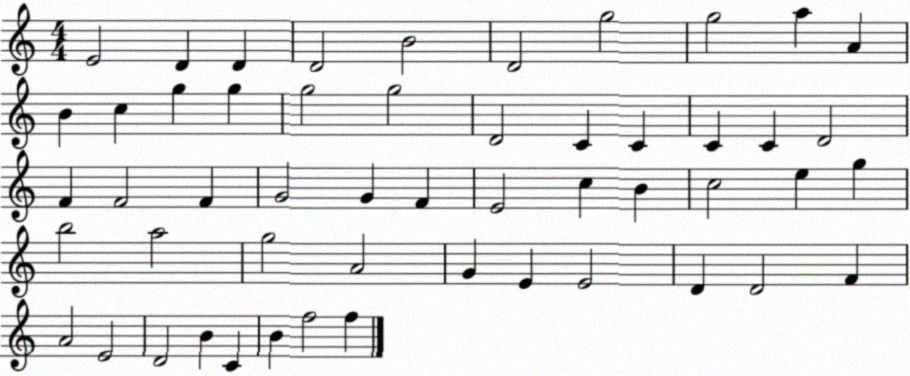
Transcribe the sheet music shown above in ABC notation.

X:1
T:
M:4/4
L:1/8
K:C
E4 D2 D2 | D4 B4 | D4 g4 | g4 a2 A2 |
B2 c2 g2 g2 | g4 g4 | D4 C2 C2 | C2 C2 D4 |
F2 F4 F2 | G4 G2 F2 | E4 c2 B2 | c4 e2 g2 |
b4 a4 | g4 A4 | G2 E2 E4 | D2 D4 F2 |
A4 E4 | D4 B2 C2 | B2 f4 f2 |]